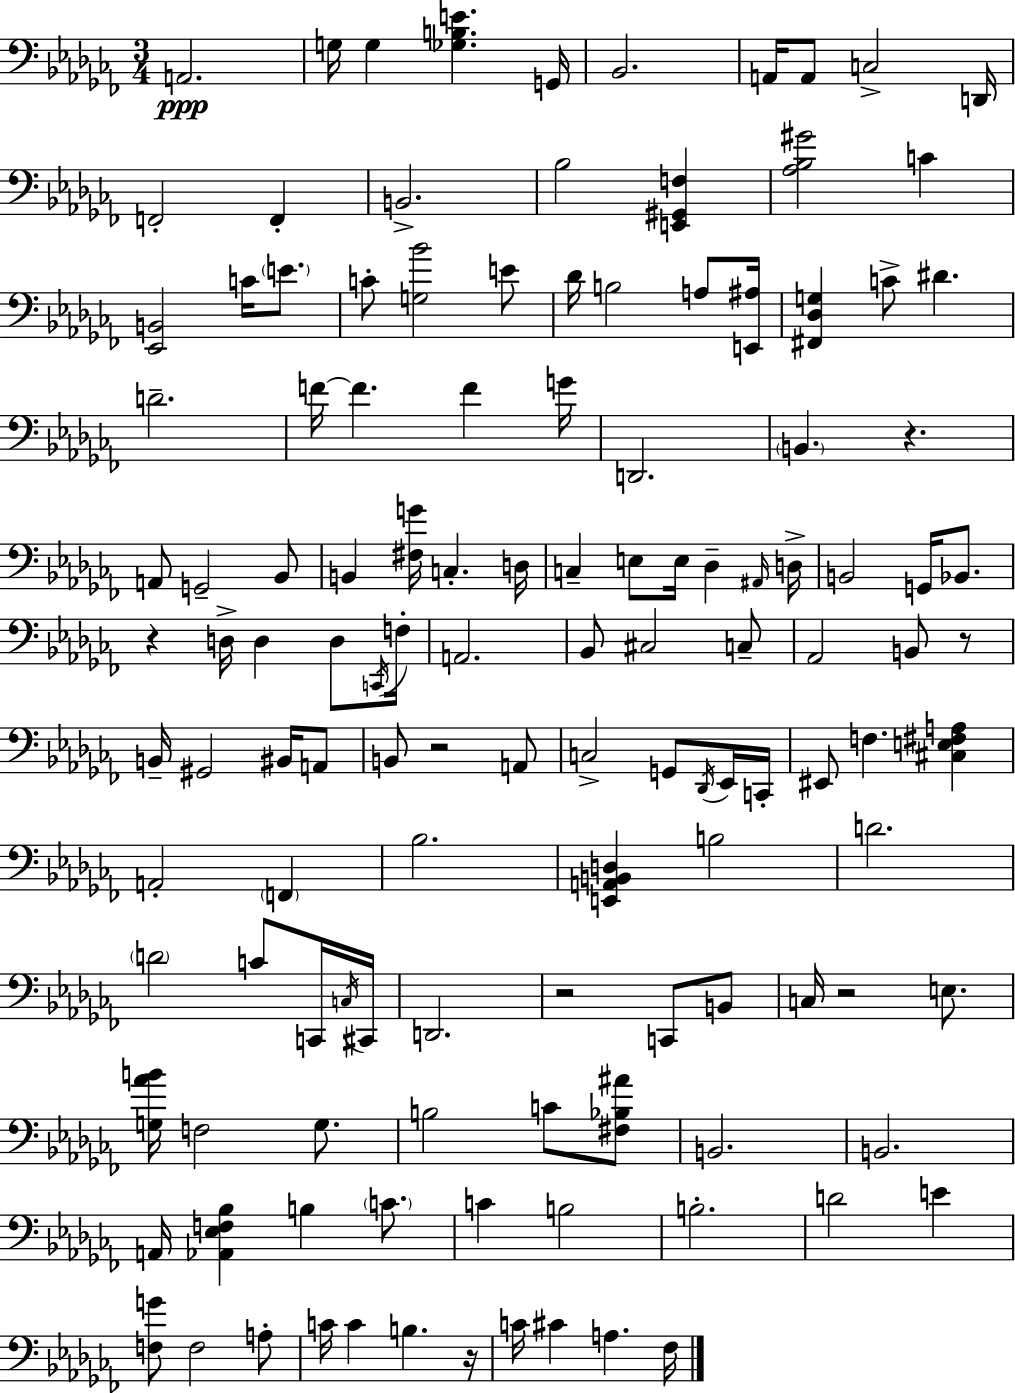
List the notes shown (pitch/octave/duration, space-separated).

A2/h. G3/s G3/q [Gb3,B3,E4]/q. G2/s Bb2/h. A2/s A2/e C3/h D2/s F2/h F2/q B2/h. Bb3/h [E2,G#2,F3]/q [Ab3,Bb3,G#4]/h C4/q [Eb2,B2]/h C4/s E4/e. C4/e [G3,Bb4]/h E4/e Db4/s B3/h A3/e [E2,A#3]/s [F#2,Db3,G3]/q C4/e D#4/q. D4/h. F4/s F4/q. F4/q G4/s D2/h. B2/q. R/q. A2/e G2/h Bb2/e B2/q [F#3,G4]/s C3/q. D3/s C3/q E3/e E3/s Db3/q {A#2/s} D3/s B2/h G2/s Bb2/e. R/q D3/s D3/q D3/e {C2/s} F3/s A2/h. Bb2/e C#3/h C3/e Ab2/h B2/e R/e B2/s G#2/h B#2/s A2/e B2/e R/h A2/e C3/h G2/e {Db2/s} Eb2/s C2/s E#2/e F3/q. [C#3,E3,F#3,A3]/q A2/h F2/q Bb3/h. [E2,A2,B2,D3]/q B3/h D4/h. D4/h C4/e C2/s {C3/s} C#2/s D2/h. R/h C2/e B2/e C3/s R/h E3/e. [G3,Ab4,B4]/s F3/h G3/e. B3/h C4/e [F#3,Bb3,A#4]/e B2/h. B2/h. A2/s [Ab2,Eb3,F3,Bb3]/q B3/q C4/e. C4/q B3/h B3/h. D4/h E4/q [F3,G4]/e F3/h A3/e C4/s C4/q B3/q. R/s C4/s C#4/q A3/q. Fb3/s